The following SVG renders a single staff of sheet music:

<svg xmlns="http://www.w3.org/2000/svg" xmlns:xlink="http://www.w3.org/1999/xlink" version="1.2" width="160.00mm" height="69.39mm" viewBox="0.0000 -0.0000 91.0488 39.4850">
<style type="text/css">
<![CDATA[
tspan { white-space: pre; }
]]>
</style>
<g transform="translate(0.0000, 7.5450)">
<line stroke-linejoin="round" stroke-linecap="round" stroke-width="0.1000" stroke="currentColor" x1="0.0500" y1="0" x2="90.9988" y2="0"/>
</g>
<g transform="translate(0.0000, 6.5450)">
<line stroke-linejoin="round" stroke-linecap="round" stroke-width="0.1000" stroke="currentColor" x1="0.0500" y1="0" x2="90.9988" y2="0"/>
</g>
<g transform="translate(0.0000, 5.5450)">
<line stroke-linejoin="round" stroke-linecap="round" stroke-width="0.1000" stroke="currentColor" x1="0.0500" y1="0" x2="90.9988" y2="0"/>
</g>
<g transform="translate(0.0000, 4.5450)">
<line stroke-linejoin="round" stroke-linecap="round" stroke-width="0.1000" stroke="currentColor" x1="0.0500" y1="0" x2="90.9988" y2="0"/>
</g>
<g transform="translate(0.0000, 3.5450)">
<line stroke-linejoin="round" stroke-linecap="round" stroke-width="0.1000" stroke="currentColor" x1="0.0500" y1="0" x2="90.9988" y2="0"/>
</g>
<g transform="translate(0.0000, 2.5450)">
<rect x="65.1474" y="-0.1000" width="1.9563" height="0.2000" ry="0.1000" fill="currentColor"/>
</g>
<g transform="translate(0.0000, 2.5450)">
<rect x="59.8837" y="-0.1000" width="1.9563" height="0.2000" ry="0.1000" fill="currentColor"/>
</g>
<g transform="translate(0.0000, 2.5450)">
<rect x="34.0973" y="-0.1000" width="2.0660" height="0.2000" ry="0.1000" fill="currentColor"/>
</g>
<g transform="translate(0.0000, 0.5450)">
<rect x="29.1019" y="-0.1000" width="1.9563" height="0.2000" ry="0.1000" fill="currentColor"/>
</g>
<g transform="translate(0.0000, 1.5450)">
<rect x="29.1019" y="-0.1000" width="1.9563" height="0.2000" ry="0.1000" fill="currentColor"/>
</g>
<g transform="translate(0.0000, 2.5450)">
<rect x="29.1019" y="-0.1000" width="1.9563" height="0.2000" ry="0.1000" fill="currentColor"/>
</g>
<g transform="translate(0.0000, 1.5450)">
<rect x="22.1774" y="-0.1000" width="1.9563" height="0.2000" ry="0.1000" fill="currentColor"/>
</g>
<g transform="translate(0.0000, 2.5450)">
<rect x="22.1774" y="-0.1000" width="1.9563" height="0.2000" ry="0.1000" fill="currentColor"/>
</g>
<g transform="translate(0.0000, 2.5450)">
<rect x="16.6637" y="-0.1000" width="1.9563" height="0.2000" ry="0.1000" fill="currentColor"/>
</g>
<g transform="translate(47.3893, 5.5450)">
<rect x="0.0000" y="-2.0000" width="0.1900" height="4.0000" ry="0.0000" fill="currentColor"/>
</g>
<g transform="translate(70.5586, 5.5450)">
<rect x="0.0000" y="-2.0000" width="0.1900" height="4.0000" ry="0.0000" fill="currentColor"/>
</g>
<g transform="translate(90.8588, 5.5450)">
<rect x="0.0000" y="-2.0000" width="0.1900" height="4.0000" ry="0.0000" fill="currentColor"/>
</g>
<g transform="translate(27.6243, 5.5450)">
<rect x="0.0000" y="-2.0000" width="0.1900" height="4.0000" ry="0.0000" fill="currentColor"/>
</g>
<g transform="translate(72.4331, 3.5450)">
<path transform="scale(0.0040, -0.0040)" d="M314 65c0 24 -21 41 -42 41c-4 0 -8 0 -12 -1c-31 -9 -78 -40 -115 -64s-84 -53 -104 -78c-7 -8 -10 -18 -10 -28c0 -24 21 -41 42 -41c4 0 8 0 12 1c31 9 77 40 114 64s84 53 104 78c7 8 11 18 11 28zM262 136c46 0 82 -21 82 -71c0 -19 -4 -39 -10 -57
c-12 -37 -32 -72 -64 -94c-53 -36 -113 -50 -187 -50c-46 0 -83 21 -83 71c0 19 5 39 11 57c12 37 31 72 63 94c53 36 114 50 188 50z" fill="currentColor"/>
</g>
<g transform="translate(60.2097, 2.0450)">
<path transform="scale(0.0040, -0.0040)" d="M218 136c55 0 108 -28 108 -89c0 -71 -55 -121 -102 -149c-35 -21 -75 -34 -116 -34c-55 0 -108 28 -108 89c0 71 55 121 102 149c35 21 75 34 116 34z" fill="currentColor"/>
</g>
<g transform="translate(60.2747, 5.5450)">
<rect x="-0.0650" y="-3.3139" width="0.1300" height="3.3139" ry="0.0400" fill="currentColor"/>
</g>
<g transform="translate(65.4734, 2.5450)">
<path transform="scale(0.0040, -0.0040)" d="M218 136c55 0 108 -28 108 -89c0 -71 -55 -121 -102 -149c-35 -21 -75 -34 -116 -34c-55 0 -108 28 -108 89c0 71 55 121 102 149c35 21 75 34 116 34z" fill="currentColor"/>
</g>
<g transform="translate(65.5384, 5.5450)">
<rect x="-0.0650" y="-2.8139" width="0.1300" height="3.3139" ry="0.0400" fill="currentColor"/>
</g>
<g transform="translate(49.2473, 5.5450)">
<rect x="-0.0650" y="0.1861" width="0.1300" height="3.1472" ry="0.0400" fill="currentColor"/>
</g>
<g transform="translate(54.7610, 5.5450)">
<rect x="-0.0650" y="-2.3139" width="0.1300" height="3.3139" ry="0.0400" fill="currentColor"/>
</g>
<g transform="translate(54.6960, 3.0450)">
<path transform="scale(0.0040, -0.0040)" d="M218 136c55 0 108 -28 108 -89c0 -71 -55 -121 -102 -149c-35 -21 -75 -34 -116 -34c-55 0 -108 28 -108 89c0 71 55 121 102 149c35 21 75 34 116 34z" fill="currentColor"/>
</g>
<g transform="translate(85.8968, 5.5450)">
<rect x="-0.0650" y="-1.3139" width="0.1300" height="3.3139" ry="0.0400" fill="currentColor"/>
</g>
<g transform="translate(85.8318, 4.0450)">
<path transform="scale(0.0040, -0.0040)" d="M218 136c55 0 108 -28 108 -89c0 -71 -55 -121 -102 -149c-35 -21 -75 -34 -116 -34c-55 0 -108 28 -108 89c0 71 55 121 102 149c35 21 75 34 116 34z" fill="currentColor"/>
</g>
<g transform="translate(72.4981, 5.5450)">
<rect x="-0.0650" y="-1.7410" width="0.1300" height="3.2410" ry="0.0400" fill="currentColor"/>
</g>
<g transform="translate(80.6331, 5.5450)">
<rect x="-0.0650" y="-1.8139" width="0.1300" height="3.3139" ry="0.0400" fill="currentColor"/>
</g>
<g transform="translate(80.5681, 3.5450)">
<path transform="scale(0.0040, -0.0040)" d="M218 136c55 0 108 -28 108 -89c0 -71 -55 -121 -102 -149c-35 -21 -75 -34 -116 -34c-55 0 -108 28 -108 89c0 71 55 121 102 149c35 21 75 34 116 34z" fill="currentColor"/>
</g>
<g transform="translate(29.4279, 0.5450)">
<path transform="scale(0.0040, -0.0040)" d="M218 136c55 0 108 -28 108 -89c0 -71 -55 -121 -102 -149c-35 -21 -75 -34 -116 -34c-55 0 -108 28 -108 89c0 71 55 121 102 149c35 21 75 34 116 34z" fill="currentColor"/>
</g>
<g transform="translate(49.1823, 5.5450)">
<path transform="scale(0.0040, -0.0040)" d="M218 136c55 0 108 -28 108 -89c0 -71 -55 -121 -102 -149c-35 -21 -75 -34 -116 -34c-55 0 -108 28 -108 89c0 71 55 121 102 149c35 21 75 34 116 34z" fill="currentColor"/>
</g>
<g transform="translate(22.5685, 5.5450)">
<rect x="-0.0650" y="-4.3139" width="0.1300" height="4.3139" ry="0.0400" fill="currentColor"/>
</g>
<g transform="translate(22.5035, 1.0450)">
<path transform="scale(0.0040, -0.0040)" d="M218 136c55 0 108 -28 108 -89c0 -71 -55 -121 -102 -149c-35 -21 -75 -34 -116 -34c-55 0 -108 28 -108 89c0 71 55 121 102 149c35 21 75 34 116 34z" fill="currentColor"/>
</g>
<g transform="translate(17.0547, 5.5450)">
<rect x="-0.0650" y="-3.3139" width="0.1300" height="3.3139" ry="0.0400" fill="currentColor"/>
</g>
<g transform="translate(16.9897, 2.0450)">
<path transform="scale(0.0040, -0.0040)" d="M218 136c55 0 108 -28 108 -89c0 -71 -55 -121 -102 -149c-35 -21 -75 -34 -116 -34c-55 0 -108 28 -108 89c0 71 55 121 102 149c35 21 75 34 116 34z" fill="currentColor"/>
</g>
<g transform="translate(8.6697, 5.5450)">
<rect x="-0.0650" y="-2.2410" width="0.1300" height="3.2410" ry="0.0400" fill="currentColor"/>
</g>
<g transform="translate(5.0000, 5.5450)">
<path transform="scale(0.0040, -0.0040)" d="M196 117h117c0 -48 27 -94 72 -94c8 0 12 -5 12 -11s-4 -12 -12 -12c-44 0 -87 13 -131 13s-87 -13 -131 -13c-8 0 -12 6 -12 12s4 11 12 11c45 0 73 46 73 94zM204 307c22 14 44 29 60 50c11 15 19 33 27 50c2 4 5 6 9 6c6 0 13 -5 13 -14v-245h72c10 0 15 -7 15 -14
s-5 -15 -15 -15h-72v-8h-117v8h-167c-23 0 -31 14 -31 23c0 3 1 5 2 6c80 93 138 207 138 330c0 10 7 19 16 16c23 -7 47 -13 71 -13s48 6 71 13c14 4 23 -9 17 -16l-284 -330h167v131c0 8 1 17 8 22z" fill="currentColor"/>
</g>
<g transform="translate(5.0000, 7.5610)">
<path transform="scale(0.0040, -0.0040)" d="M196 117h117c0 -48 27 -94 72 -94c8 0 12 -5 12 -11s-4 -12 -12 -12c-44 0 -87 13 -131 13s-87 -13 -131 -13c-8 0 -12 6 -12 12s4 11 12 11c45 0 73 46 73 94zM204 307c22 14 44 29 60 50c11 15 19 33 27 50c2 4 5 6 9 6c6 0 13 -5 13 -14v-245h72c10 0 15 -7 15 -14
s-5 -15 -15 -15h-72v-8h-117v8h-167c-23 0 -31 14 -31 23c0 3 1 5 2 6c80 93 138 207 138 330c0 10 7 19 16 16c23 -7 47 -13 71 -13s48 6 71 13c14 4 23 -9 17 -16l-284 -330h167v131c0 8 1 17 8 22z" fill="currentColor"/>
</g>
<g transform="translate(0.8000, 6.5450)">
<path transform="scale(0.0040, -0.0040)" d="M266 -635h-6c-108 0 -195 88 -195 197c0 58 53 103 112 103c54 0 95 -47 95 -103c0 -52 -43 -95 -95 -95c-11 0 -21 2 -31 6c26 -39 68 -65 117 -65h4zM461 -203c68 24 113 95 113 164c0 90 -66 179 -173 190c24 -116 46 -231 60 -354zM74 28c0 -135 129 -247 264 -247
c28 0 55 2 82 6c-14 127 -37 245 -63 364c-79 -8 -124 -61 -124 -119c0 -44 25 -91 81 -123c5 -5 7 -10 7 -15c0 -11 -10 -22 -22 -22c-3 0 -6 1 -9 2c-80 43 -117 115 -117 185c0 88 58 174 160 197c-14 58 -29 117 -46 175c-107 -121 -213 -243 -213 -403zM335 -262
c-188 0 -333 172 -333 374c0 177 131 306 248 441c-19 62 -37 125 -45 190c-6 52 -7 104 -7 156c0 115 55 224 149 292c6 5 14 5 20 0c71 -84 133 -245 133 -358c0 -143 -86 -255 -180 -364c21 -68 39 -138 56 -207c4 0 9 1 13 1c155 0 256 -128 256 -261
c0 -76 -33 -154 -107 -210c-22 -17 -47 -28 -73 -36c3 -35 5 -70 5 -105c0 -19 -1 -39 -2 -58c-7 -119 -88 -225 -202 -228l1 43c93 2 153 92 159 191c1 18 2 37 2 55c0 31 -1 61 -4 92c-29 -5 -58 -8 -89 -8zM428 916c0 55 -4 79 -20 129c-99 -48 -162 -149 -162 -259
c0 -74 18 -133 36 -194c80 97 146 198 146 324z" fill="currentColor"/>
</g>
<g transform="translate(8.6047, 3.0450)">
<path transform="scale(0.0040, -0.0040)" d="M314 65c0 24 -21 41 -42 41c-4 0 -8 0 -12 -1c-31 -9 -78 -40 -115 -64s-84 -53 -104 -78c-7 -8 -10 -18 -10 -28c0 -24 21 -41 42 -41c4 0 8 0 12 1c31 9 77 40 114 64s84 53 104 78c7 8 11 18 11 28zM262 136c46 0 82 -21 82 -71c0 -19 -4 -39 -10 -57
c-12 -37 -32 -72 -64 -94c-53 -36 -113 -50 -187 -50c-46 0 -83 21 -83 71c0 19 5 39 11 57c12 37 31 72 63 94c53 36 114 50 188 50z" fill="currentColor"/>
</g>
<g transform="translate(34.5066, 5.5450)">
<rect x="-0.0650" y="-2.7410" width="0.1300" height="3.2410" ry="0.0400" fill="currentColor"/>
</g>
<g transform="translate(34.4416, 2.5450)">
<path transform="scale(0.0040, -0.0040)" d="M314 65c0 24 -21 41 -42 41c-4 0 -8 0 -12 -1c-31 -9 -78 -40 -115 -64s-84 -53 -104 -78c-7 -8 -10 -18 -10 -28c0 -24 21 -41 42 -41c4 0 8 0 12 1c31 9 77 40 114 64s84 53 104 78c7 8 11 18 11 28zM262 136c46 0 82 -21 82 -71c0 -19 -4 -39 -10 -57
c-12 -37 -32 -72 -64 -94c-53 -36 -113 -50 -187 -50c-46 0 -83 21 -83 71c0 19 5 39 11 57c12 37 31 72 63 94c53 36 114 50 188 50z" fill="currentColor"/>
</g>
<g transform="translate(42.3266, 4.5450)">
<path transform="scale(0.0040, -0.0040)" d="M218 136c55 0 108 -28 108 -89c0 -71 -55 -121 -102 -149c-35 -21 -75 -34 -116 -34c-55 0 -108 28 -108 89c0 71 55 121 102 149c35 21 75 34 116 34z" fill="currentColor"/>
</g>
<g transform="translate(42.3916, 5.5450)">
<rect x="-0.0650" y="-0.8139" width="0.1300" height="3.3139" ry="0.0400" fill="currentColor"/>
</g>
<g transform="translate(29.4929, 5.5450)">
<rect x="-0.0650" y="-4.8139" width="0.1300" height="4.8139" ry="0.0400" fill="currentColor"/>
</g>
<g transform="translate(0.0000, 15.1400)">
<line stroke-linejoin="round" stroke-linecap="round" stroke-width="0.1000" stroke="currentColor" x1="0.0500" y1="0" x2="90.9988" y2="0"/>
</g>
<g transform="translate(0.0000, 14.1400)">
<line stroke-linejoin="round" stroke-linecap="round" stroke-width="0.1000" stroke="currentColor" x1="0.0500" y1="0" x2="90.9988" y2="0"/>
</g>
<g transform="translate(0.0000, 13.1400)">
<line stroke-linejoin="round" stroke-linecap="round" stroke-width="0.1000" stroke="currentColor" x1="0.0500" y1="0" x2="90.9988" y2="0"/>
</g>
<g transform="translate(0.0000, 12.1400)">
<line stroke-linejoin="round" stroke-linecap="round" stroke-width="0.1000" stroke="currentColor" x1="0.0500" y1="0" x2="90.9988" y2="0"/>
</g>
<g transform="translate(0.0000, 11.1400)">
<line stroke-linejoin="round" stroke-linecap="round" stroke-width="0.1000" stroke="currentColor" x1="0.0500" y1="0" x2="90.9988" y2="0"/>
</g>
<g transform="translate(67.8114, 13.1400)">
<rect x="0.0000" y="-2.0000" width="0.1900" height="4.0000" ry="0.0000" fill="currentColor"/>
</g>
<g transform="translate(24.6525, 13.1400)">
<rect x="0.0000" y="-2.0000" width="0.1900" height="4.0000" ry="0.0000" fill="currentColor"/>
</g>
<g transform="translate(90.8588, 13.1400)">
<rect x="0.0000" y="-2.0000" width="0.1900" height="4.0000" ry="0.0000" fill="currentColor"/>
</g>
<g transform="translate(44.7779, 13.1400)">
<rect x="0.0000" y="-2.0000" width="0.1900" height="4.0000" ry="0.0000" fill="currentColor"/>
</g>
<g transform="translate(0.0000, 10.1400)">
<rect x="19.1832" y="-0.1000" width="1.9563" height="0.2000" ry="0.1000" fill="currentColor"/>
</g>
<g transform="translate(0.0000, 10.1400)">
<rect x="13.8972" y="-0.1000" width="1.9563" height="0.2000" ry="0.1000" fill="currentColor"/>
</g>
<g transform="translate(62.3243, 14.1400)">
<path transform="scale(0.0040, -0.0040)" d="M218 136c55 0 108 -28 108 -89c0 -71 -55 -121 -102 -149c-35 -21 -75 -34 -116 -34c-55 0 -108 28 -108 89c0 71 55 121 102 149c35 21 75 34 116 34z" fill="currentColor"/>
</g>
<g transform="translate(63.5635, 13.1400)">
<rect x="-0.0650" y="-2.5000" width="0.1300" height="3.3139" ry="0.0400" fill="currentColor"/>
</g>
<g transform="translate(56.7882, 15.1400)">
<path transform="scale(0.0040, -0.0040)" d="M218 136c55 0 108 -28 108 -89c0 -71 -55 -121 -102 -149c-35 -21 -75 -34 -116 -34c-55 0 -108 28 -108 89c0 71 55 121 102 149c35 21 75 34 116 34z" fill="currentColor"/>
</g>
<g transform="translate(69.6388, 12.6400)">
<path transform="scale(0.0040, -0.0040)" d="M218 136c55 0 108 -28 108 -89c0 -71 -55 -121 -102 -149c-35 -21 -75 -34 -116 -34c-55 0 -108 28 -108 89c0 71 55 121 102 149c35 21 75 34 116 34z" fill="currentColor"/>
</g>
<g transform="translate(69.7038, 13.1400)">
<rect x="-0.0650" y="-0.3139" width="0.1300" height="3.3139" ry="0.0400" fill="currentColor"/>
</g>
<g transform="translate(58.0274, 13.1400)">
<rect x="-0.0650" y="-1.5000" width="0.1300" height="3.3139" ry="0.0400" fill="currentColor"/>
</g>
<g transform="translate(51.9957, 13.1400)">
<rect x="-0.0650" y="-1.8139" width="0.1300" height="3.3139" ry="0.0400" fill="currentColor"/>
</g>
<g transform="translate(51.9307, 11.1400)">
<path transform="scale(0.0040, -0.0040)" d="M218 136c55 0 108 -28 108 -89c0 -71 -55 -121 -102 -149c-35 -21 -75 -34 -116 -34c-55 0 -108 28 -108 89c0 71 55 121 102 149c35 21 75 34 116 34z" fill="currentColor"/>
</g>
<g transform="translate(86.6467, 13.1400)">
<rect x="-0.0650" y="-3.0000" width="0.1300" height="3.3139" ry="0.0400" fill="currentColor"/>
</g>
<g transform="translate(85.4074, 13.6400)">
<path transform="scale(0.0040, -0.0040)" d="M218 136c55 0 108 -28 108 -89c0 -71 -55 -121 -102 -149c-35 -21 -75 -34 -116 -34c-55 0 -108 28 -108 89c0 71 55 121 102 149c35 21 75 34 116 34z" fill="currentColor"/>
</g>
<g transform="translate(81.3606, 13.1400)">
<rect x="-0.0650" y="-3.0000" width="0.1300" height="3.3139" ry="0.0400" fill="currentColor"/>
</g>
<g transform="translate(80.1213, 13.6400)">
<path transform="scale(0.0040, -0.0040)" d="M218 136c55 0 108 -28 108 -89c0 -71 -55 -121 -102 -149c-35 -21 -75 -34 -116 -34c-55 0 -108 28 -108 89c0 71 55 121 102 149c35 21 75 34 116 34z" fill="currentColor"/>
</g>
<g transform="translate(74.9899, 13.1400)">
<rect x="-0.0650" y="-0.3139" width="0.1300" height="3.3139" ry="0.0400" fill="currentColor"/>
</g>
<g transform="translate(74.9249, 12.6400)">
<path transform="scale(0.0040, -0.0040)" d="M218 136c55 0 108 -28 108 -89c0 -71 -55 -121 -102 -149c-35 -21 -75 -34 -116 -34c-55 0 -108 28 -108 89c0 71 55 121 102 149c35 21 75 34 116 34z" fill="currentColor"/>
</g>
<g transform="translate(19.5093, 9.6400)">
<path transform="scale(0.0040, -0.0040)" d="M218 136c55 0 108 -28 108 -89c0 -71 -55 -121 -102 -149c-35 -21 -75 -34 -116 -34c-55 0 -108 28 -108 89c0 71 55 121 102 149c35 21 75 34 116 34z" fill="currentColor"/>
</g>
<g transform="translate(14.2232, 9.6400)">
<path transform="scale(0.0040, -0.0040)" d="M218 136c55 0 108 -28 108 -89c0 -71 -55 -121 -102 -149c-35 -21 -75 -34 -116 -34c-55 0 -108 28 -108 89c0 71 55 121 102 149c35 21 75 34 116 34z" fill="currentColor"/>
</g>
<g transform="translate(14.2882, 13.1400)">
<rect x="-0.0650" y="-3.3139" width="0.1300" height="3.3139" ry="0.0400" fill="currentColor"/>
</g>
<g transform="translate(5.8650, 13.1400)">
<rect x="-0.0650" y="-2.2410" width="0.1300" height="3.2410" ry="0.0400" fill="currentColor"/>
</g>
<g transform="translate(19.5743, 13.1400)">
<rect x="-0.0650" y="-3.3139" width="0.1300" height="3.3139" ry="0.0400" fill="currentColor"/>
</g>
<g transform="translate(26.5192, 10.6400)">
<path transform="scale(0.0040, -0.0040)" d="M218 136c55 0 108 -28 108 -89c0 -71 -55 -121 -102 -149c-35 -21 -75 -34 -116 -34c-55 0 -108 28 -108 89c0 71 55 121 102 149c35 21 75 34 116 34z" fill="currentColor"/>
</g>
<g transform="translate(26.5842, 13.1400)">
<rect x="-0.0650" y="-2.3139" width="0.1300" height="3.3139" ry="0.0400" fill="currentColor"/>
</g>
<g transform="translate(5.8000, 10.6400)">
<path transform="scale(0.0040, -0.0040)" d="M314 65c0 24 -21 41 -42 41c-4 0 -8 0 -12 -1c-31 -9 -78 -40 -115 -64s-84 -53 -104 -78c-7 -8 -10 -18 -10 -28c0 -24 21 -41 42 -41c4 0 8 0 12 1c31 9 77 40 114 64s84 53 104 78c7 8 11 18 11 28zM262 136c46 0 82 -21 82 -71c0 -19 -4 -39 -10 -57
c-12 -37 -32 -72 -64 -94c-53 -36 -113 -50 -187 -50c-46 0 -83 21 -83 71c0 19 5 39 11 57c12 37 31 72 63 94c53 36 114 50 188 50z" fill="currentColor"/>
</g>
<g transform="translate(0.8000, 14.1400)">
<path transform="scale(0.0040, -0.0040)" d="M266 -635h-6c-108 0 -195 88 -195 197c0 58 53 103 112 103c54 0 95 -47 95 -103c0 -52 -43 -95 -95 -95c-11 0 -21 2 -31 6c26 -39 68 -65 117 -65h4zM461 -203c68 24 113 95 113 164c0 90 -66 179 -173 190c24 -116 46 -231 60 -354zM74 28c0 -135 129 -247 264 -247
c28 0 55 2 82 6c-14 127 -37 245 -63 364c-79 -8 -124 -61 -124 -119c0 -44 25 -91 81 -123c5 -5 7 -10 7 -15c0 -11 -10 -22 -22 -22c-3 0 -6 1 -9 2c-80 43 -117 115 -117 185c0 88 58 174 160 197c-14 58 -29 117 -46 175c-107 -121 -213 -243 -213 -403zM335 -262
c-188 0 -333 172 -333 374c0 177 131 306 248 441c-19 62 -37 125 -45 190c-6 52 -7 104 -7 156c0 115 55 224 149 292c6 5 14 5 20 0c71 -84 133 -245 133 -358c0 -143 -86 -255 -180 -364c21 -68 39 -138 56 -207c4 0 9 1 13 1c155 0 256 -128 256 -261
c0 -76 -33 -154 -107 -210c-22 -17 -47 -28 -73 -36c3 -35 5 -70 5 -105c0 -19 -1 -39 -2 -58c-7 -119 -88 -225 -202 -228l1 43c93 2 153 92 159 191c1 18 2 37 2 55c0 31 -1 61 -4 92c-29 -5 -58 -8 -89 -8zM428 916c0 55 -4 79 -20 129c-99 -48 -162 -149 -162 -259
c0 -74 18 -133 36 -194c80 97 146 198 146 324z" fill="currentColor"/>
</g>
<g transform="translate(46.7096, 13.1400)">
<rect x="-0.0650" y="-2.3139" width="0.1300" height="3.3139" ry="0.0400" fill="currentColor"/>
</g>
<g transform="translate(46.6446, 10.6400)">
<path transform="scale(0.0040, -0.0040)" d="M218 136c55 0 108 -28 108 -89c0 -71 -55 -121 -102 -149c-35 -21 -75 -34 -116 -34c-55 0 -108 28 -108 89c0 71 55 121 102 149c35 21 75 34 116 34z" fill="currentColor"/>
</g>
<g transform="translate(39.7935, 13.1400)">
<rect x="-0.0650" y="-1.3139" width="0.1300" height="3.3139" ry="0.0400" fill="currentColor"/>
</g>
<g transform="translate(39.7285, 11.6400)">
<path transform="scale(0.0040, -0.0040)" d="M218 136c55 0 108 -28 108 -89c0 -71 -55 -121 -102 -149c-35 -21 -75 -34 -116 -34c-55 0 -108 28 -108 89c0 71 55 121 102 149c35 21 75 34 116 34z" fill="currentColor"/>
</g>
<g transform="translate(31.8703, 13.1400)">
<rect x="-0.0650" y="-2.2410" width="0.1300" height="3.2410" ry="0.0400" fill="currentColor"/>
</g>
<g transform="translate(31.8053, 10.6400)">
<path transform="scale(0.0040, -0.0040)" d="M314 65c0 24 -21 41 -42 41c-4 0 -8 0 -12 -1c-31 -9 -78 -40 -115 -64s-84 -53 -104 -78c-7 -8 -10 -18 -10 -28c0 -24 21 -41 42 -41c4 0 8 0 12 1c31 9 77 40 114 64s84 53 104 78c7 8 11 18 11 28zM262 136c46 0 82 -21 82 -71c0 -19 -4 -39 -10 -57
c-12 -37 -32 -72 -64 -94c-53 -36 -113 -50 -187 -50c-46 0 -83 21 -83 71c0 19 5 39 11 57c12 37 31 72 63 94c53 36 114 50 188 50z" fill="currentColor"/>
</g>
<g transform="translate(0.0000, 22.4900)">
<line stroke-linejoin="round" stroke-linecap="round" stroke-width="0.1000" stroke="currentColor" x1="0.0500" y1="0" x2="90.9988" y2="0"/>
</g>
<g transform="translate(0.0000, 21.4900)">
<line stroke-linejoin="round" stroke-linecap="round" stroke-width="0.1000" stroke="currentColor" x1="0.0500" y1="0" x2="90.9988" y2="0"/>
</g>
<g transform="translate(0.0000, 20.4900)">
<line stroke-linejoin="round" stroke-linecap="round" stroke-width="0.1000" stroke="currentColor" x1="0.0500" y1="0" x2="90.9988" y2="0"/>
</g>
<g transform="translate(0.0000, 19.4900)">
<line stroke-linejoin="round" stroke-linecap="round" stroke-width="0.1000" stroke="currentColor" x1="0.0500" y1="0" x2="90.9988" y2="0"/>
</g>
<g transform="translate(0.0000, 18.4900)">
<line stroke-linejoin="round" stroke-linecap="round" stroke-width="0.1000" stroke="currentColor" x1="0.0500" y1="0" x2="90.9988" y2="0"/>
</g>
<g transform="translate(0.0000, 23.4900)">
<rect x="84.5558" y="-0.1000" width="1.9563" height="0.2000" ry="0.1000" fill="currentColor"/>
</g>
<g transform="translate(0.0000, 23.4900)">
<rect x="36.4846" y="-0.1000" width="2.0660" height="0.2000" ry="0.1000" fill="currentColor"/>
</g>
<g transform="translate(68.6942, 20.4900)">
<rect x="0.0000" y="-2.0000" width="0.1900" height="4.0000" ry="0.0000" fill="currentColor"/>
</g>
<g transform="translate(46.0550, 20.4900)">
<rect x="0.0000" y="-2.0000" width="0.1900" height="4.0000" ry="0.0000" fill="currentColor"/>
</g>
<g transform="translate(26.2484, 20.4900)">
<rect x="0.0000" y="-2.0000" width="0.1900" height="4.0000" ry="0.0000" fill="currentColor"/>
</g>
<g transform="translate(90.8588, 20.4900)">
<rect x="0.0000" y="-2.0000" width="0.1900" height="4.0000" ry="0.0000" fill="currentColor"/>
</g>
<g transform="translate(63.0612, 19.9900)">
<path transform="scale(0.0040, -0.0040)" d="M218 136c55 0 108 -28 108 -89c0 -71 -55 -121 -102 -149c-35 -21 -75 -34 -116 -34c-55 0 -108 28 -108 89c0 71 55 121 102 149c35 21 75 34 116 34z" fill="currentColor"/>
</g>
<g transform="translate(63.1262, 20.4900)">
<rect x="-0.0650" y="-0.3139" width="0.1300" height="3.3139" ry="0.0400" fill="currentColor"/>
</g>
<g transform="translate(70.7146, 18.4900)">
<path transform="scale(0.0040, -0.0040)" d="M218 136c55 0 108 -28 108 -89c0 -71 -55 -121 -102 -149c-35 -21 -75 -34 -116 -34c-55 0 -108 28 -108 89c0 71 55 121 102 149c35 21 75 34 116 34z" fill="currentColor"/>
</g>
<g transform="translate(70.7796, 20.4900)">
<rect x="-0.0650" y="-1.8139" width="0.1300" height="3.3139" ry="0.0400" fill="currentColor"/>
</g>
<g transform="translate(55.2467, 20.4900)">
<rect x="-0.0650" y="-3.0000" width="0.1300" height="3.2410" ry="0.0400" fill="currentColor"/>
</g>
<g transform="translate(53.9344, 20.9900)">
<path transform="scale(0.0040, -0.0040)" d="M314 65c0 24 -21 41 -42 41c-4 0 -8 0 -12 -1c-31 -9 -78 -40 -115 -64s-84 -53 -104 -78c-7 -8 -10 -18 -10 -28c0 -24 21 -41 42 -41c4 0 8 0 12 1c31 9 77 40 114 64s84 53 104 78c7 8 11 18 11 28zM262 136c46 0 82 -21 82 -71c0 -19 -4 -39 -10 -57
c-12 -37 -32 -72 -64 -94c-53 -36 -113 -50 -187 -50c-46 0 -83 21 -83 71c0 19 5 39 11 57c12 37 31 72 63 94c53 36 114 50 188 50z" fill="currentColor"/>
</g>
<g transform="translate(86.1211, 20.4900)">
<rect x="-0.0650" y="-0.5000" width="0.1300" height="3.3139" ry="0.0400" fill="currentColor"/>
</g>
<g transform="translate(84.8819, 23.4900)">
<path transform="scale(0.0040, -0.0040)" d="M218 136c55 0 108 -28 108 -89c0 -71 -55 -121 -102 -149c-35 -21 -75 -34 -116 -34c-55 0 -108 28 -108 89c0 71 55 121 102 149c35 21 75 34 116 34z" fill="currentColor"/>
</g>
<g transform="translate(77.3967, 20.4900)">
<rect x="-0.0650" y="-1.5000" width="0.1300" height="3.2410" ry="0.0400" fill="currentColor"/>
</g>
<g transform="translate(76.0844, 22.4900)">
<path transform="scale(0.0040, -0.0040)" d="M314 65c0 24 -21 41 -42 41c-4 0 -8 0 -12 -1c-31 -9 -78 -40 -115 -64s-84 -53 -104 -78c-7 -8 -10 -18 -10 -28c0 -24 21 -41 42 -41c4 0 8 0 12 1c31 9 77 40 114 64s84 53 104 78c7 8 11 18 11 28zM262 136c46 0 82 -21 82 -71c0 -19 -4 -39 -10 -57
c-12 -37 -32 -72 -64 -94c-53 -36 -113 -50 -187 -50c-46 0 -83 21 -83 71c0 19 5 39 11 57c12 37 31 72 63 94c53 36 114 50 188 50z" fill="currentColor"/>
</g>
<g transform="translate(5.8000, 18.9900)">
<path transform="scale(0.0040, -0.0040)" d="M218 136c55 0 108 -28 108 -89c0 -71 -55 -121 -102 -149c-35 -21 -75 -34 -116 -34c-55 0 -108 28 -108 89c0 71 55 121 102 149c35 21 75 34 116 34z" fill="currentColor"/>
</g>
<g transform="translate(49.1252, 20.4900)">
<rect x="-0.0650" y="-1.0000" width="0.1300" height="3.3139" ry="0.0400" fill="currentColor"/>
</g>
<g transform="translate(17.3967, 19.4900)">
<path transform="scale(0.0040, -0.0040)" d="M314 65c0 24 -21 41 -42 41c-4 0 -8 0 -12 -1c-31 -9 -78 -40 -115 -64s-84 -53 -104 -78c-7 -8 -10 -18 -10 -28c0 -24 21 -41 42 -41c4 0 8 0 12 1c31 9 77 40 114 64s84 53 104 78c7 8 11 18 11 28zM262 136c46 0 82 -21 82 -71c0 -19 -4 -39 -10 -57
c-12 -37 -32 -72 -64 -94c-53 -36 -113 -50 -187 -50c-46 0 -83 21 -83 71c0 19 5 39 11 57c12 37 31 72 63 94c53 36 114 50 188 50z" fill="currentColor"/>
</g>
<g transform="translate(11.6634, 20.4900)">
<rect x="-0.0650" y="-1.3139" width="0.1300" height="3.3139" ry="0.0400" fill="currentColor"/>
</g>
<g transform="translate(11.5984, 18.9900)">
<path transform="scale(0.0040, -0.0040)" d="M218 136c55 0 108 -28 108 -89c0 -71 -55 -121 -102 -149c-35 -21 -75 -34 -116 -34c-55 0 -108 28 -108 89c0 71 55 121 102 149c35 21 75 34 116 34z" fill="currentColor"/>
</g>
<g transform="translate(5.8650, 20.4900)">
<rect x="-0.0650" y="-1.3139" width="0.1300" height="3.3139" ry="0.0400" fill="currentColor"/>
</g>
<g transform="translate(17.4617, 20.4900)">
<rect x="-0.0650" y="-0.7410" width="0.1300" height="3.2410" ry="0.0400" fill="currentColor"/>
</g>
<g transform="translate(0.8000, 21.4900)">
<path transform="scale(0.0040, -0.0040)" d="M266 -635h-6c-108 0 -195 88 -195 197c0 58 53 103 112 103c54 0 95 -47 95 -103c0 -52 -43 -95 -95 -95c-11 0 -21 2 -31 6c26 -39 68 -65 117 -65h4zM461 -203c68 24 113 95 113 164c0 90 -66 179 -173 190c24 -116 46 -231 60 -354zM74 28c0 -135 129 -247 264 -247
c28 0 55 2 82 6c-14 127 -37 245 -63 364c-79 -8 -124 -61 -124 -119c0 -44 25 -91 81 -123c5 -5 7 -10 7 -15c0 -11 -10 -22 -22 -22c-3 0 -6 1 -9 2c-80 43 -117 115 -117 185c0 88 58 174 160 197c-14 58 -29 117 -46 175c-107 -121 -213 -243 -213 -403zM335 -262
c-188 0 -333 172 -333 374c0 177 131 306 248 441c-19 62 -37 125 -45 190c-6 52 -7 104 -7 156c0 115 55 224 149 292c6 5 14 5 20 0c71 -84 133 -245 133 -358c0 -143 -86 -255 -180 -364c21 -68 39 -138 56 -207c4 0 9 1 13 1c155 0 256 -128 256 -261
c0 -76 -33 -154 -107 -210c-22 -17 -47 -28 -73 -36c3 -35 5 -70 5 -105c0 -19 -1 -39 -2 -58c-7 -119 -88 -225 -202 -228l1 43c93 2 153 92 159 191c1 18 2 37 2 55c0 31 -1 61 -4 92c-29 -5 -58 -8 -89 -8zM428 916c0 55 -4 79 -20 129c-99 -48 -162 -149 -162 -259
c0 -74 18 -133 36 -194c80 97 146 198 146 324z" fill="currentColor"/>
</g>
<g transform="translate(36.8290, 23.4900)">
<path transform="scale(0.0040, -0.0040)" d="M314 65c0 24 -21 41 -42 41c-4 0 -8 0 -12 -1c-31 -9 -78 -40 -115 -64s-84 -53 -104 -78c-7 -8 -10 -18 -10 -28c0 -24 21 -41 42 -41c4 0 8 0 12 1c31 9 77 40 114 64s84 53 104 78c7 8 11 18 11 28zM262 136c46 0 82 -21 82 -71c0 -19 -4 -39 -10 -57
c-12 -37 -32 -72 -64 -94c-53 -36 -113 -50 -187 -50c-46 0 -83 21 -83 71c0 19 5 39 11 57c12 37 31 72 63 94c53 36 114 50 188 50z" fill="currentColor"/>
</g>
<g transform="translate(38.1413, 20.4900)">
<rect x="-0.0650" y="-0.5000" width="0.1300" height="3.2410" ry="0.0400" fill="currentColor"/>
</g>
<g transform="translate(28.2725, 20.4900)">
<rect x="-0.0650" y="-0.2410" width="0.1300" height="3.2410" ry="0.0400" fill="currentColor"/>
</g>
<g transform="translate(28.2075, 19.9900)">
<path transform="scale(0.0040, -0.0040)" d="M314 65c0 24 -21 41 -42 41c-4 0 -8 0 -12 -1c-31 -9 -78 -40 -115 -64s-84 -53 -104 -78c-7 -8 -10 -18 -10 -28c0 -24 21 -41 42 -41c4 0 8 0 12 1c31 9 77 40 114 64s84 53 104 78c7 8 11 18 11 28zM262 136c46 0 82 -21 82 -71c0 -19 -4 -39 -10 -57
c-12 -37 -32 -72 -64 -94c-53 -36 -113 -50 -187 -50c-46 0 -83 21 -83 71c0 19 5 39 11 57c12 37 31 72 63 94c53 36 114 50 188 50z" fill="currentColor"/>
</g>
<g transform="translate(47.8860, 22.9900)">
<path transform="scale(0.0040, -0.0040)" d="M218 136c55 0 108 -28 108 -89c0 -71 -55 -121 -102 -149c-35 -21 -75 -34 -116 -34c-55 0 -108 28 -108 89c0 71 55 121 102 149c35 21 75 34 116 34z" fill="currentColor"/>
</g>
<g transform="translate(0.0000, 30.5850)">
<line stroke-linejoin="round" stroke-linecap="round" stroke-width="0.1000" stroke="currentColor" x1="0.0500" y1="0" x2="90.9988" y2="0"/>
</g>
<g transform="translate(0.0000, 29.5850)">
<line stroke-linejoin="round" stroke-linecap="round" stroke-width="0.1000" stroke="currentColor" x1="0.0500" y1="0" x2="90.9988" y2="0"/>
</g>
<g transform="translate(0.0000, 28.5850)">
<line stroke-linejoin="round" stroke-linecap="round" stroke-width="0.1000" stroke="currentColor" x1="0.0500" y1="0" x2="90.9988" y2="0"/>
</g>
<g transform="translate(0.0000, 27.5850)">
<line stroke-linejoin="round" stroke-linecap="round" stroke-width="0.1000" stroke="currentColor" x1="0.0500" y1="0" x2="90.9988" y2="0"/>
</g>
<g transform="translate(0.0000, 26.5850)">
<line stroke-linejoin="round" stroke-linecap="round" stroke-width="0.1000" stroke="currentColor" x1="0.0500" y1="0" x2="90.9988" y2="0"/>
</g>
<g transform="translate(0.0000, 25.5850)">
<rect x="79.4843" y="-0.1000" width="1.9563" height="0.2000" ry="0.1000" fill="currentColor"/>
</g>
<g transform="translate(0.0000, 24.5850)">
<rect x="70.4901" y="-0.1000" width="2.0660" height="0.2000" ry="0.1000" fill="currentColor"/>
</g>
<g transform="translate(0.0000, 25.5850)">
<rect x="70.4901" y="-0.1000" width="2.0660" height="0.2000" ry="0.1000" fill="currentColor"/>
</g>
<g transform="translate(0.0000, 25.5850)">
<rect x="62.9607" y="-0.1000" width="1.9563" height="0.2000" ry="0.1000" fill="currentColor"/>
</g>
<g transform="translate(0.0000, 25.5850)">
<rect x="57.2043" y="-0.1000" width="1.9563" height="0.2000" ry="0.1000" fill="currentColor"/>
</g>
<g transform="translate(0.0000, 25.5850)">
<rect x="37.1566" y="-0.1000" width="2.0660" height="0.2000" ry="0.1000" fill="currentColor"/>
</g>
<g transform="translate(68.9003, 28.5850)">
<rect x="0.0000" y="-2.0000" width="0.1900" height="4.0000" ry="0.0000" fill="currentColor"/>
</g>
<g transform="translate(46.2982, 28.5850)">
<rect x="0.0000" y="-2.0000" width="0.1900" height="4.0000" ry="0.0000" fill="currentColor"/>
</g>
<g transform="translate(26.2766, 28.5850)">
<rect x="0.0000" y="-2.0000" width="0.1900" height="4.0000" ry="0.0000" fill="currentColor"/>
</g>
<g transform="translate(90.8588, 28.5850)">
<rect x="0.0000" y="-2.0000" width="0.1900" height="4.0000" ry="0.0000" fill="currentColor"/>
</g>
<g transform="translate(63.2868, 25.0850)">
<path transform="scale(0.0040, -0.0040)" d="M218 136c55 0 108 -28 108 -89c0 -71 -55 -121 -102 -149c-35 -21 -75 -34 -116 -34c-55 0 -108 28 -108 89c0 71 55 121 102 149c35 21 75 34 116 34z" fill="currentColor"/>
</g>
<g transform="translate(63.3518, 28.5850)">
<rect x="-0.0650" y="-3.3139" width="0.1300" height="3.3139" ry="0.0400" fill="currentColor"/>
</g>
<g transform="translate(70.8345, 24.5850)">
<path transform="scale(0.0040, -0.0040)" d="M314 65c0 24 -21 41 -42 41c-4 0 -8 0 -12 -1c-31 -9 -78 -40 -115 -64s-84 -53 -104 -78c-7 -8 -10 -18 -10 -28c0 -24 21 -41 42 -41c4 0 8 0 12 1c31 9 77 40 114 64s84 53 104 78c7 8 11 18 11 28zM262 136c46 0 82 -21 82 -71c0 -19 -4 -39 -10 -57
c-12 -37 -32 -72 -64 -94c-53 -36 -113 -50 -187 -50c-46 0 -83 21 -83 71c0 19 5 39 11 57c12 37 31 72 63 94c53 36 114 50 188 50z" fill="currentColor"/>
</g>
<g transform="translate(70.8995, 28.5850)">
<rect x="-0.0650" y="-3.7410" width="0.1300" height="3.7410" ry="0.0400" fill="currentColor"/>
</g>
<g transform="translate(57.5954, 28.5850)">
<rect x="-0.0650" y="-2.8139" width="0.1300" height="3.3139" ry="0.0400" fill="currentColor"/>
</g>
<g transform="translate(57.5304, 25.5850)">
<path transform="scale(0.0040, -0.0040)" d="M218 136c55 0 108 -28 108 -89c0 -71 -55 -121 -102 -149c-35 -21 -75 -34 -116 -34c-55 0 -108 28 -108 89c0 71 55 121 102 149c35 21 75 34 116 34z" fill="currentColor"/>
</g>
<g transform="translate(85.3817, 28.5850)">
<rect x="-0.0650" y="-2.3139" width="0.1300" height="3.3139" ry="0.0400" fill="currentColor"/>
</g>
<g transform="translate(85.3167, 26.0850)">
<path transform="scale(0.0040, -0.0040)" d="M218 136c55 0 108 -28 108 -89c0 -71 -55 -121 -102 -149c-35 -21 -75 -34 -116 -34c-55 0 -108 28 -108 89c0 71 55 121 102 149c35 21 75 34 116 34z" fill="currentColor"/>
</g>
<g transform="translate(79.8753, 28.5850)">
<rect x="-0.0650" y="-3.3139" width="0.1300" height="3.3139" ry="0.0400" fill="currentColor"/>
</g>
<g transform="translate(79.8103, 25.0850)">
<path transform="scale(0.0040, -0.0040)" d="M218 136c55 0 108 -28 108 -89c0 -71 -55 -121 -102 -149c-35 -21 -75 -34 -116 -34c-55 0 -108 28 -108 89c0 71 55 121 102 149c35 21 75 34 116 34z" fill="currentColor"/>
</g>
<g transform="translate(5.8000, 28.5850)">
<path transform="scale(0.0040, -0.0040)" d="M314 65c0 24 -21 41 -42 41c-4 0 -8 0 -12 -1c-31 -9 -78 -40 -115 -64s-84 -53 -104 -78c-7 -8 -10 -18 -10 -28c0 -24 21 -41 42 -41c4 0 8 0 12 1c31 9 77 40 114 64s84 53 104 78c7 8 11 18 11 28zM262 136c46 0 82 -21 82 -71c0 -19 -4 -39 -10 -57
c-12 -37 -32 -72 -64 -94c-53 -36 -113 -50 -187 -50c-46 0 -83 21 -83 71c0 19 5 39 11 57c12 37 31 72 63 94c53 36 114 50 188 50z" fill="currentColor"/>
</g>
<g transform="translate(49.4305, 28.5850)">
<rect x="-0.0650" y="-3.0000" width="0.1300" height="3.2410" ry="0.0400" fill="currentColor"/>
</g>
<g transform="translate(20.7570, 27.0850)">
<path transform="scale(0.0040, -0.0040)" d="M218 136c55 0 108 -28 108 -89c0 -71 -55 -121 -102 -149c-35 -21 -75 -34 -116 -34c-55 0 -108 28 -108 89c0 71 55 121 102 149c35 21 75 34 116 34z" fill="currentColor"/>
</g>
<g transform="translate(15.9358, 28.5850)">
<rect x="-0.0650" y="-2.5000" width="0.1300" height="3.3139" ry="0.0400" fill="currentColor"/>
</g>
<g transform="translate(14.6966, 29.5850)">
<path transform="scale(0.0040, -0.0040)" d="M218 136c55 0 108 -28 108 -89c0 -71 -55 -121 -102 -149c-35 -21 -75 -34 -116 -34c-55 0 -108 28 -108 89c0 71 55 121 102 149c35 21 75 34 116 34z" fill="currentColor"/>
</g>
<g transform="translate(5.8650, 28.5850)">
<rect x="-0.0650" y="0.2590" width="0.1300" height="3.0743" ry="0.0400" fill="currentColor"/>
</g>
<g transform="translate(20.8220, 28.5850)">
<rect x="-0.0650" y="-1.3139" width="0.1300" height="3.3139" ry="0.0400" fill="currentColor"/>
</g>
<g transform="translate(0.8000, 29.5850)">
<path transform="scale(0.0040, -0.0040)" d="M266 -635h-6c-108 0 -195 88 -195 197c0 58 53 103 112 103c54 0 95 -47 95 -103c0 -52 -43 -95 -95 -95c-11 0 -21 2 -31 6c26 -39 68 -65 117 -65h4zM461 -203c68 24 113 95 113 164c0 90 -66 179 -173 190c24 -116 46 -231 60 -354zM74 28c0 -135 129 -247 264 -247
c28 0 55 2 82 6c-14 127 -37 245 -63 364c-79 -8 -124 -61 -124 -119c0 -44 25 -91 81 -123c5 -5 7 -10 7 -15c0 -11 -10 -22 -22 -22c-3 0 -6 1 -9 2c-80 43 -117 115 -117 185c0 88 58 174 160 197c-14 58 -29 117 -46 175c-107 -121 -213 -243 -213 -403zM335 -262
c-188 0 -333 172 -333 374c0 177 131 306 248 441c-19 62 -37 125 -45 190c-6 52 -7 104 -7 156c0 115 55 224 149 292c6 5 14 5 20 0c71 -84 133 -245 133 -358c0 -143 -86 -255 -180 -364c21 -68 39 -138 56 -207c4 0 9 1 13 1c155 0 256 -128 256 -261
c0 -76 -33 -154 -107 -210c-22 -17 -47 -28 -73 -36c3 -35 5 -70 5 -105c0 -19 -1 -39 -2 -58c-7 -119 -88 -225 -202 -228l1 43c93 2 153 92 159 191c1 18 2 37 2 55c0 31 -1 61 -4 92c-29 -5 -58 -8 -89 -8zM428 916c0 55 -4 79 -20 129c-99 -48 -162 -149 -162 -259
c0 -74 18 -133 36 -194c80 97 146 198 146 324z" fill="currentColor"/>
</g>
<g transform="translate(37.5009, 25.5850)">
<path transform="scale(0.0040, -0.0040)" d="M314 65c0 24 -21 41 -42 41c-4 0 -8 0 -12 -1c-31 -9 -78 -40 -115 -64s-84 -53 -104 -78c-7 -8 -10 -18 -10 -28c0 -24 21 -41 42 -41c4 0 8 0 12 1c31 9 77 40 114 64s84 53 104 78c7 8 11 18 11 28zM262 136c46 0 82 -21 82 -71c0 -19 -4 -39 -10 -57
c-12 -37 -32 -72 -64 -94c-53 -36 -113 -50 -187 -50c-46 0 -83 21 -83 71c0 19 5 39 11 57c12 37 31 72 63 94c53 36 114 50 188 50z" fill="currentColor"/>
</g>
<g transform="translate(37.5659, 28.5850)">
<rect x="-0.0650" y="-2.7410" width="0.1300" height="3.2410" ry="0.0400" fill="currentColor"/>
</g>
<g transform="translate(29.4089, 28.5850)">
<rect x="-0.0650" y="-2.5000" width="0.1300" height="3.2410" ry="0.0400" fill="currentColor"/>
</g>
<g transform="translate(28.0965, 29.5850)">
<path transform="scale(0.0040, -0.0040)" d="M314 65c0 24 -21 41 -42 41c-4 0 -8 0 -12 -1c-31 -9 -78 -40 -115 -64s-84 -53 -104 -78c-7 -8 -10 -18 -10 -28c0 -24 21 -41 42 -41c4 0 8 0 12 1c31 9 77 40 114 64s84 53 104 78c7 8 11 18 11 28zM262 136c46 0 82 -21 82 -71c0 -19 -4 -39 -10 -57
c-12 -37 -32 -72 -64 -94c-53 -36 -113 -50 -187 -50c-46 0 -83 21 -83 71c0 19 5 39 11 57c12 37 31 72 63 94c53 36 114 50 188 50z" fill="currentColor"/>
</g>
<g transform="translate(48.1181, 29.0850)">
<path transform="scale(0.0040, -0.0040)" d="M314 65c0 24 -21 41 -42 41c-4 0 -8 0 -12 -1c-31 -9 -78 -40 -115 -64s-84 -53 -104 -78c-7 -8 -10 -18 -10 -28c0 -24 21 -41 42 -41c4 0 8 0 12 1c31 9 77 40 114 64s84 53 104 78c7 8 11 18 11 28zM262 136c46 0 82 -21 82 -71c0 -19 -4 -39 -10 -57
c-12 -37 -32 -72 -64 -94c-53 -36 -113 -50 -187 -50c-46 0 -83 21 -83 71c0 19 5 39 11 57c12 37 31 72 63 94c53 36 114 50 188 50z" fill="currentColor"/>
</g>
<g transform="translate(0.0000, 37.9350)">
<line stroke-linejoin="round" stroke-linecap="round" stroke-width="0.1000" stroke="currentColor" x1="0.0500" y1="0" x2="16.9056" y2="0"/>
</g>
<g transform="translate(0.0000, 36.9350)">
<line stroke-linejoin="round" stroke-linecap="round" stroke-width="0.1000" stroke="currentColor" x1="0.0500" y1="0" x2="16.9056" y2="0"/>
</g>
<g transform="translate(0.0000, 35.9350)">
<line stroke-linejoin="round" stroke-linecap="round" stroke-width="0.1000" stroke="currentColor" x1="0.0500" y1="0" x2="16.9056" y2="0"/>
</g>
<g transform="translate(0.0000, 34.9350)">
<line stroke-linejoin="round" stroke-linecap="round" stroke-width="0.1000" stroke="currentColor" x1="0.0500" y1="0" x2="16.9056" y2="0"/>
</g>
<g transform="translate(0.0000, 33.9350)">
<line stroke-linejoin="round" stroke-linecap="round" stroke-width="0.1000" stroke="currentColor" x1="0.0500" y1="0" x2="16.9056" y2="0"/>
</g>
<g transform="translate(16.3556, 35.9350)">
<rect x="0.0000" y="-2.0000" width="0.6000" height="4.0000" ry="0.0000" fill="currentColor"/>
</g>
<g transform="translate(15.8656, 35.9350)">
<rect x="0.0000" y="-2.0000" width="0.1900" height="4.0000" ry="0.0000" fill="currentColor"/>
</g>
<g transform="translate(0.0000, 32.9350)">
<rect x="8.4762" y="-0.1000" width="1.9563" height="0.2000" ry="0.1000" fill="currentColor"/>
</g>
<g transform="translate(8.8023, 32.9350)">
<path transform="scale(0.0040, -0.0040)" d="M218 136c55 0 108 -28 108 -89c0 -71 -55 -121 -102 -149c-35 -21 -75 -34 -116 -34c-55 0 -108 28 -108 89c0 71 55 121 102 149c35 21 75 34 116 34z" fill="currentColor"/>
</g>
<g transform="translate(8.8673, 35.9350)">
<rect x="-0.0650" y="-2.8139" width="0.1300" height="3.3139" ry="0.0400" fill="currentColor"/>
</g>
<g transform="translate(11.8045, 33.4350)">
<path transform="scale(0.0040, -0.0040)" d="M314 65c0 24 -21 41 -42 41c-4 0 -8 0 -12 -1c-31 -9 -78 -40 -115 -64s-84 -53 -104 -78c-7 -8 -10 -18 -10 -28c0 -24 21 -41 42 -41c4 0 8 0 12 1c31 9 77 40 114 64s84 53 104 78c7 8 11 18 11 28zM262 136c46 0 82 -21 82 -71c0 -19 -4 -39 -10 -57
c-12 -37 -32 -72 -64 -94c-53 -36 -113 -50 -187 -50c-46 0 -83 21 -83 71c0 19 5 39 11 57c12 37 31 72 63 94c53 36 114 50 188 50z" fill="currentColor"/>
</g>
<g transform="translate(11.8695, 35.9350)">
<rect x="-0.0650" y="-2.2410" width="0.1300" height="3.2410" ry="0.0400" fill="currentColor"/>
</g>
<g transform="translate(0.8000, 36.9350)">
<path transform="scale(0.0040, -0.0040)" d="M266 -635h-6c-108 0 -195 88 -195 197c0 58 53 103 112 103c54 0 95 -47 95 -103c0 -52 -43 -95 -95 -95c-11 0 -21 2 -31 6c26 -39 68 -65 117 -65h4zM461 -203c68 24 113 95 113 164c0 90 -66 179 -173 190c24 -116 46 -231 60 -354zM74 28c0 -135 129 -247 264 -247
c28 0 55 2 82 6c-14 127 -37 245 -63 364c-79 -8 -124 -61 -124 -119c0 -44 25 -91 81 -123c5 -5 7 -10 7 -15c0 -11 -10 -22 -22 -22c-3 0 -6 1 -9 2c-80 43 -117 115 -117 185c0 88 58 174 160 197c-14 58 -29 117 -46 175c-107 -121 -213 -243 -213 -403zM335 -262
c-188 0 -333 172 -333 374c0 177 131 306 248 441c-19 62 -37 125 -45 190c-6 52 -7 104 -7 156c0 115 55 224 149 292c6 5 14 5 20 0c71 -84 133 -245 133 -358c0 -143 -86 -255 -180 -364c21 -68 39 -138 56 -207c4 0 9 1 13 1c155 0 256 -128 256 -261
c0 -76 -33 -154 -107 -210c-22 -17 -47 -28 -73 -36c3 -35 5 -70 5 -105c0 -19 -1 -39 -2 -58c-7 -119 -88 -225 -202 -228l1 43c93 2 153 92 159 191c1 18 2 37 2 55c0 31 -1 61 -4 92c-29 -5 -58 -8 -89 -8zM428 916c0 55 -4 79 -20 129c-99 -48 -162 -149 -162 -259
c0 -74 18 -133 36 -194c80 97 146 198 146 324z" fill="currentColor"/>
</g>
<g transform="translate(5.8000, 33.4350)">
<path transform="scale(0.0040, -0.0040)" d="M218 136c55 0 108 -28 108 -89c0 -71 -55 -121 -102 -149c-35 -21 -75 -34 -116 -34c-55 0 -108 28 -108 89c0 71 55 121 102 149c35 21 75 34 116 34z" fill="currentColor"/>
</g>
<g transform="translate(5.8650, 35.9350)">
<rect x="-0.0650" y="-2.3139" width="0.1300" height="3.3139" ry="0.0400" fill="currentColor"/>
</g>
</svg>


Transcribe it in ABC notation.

X:1
T:
M:4/4
L:1/8
K:C
g4 b2 d'2 | e'2 a4 d2 | B2 g2 b2 a2 | f4 f2 e2 |
g4 b2 b2 | g2 g4 e2 | g2 f2 E2 G2 | c2 c2 A2 A2 |
e2 e2 d4 | c4 C4 | D2 A4 c2 | f2 E4 C2 |
B4 G2 e2 | G4 a4 | A4 a2 b2 | c'4 b2 g2 |
g2 a2 g4 |]